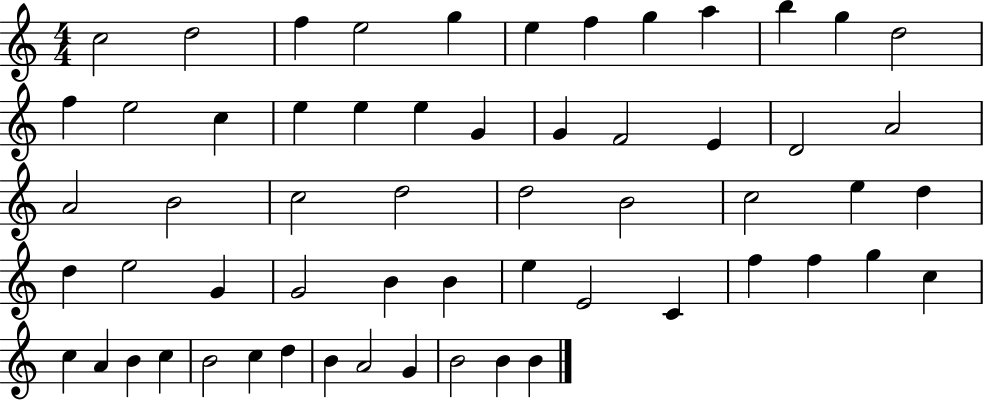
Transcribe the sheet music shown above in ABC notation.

X:1
T:
M:4/4
L:1/8
K:C
c4 d4 | f2 e4 g2 | e2 f2 g2 a2 | b2 g2 d4 |
f2 e4 c2 | e2 e2 e2 G2 | G2 F4 E2 | D4 A4 |
A4 B4 | c4 d4 | d4 B4 | c4 e2 d2 |
d2 e4 G2 | G4 B2 B2 | e2 E4 C2 | f2 f2 g2 c2 |
c2 A2 B2 c2 | B4 c2 d2 | B2 A4 G2 | B4 B2 B2 |]